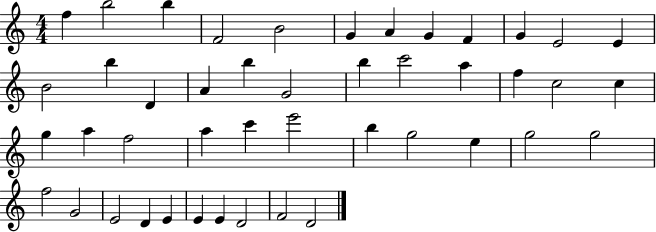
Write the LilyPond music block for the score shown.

{
  \clef treble
  \numericTimeSignature
  \time 4/4
  \key c \major
  f''4 b''2 b''4 | f'2 b'2 | g'4 a'4 g'4 f'4 | g'4 e'2 e'4 | \break b'2 b''4 d'4 | a'4 b''4 g'2 | b''4 c'''2 a''4 | f''4 c''2 c''4 | \break g''4 a''4 f''2 | a''4 c'''4 e'''2 | b''4 g''2 e''4 | g''2 g''2 | \break f''2 g'2 | e'2 d'4 e'4 | e'4 e'4 d'2 | f'2 d'2 | \break \bar "|."
}